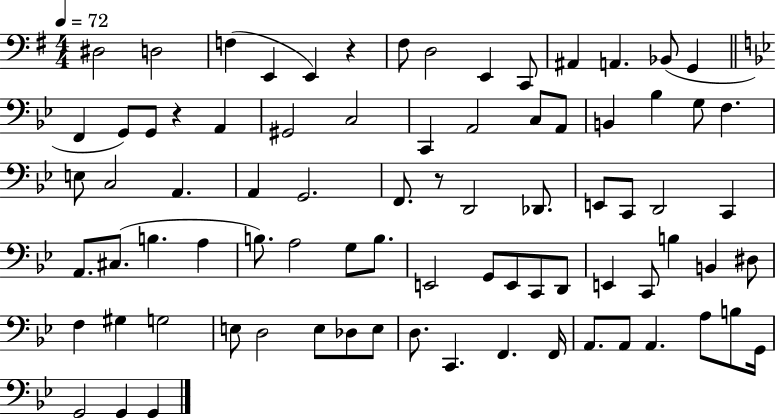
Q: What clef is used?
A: bass